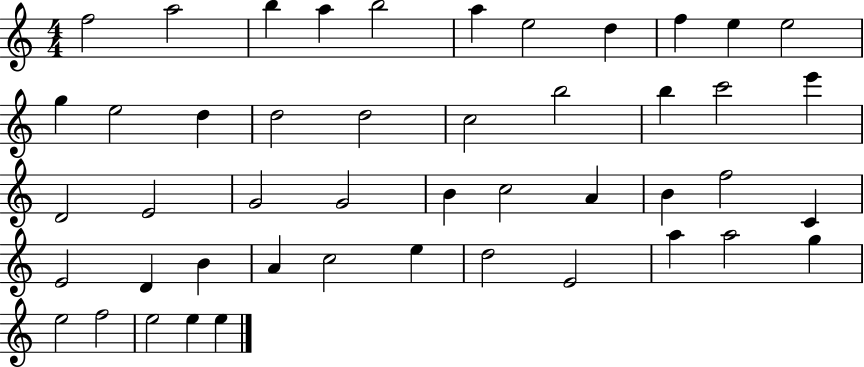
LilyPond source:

{
  \clef treble
  \numericTimeSignature
  \time 4/4
  \key c \major
  f''2 a''2 | b''4 a''4 b''2 | a''4 e''2 d''4 | f''4 e''4 e''2 | \break g''4 e''2 d''4 | d''2 d''2 | c''2 b''2 | b''4 c'''2 e'''4 | \break d'2 e'2 | g'2 g'2 | b'4 c''2 a'4 | b'4 f''2 c'4 | \break e'2 d'4 b'4 | a'4 c''2 e''4 | d''2 e'2 | a''4 a''2 g''4 | \break e''2 f''2 | e''2 e''4 e''4 | \bar "|."
}